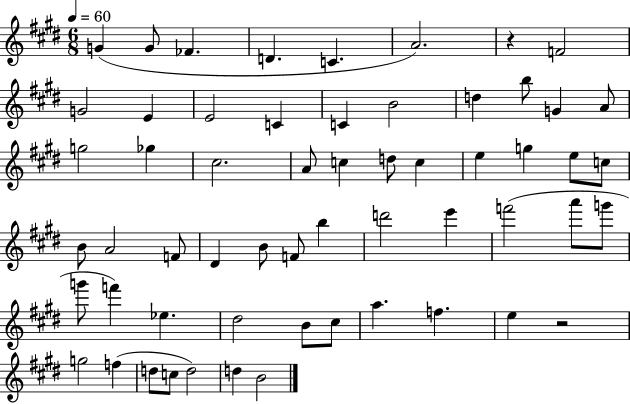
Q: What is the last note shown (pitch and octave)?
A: B4